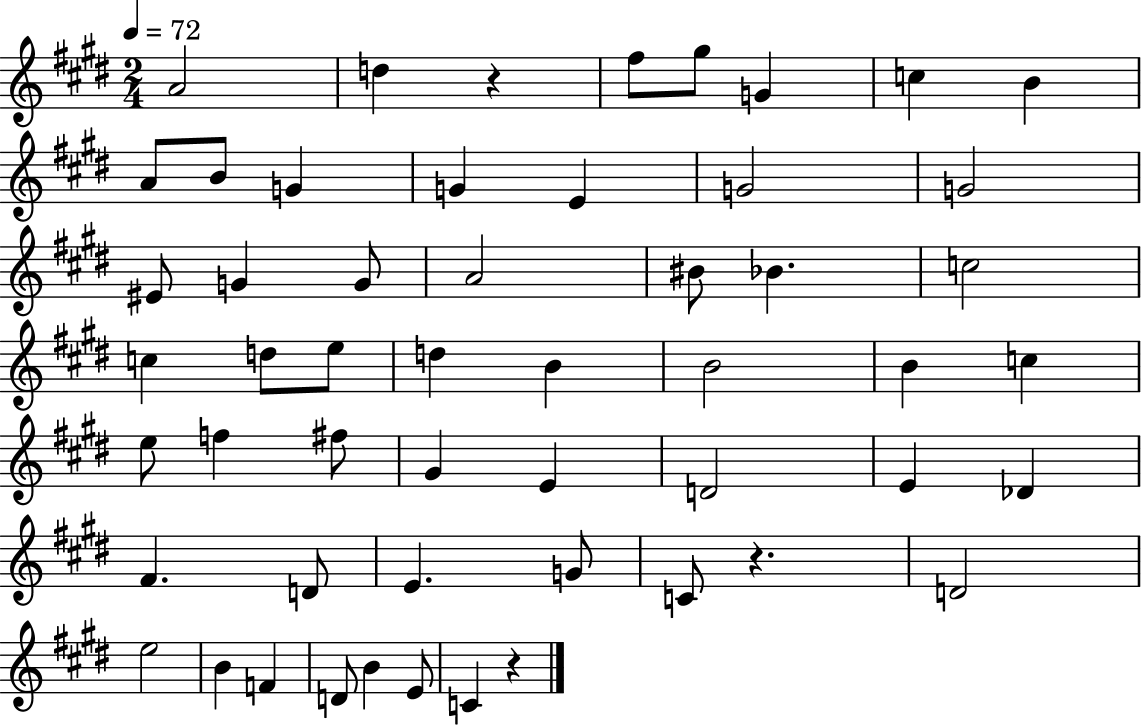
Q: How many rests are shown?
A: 3